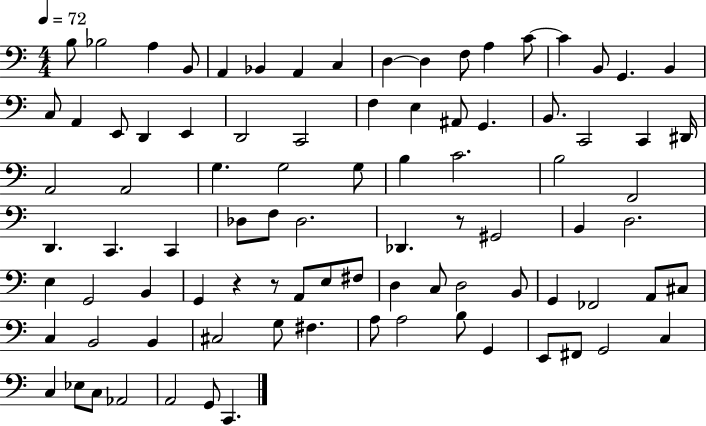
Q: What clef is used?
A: bass